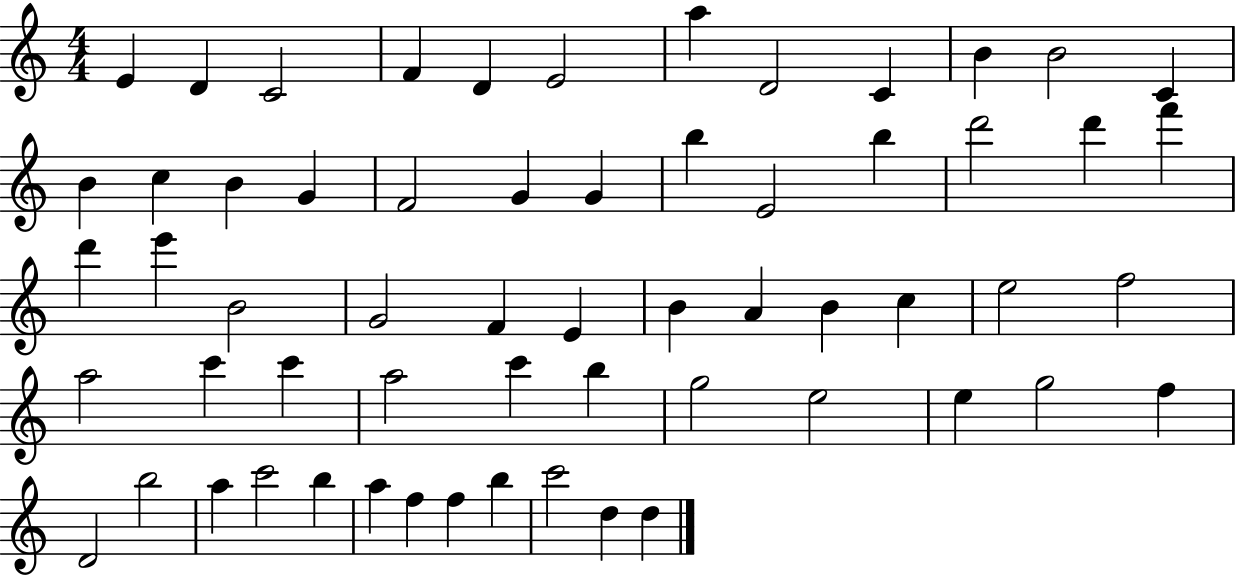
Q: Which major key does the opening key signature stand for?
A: C major